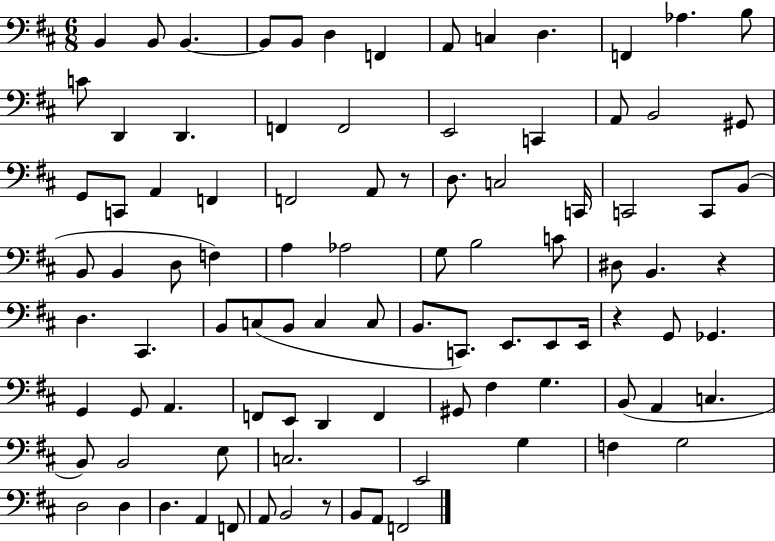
B2/q B2/e B2/q. B2/e B2/e D3/q F2/q A2/e C3/q D3/q. F2/q Ab3/q. B3/e C4/e D2/q D2/q. F2/q F2/h E2/h C2/q A2/e B2/h G#2/e G2/e C2/e A2/q F2/q F2/h A2/e R/e D3/e. C3/h C2/s C2/h C2/e B2/e B2/e B2/q D3/e F3/q A3/q Ab3/h G3/e B3/h C4/e D#3/e B2/q. R/q D3/q. C#2/q. B2/e C3/e B2/e C3/q C3/e B2/e. C2/e. E2/e. E2/e E2/s R/q G2/e Gb2/q. G2/q G2/e A2/q. F2/e E2/e D2/q F2/q G#2/e F#3/q G3/q. B2/e A2/q C3/q. B2/e B2/h E3/e C3/h. E2/h G3/q F3/q G3/h D3/h D3/q D3/q. A2/q F2/e A2/e B2/h R/e B2/e A2/e F2/h